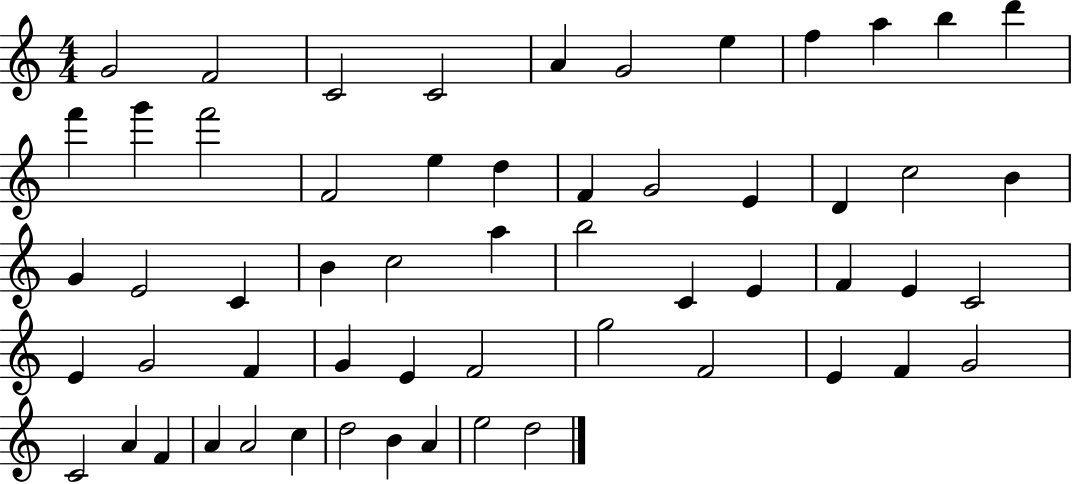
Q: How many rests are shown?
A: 0